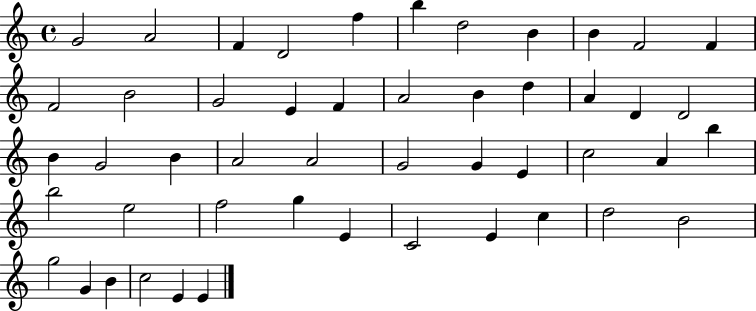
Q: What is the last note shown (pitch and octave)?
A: E4